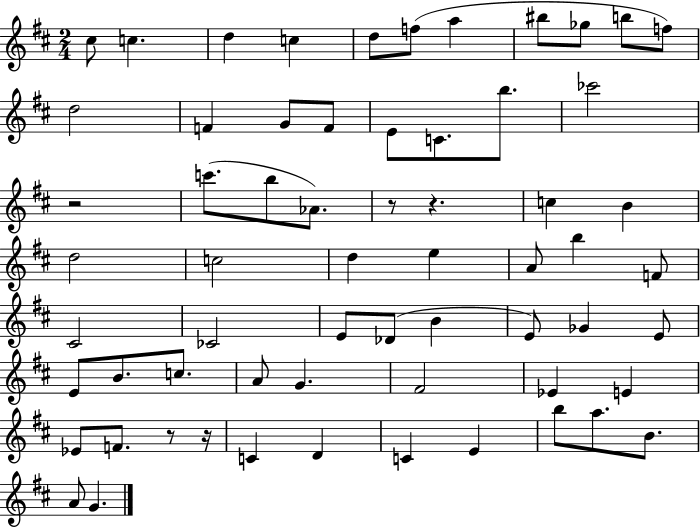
X:1
T:
M:2/4
L:1/8
K:D
c =c3 | d2 =c2 | d (=f a2 | ^b _g =b =f) |
d4 | =F2 G =F | E =C3/2 b3/2 | _c'4 |
z4 | (=c'3/2 b _A3/2) | z z3 | =c2 B2 |
d4 | =c4 | d2 e2 | A b2 =F |
C4 | _C4 | E (_D B2 | E) _G2 E |
E B3/2 =c3/2 | A G3 | F4 | _E2 =E2 |
_E =F3/2 z z/2 | =C2 D2 | =C2 E2 | b a3/2 B3/2 |
A G3 |]